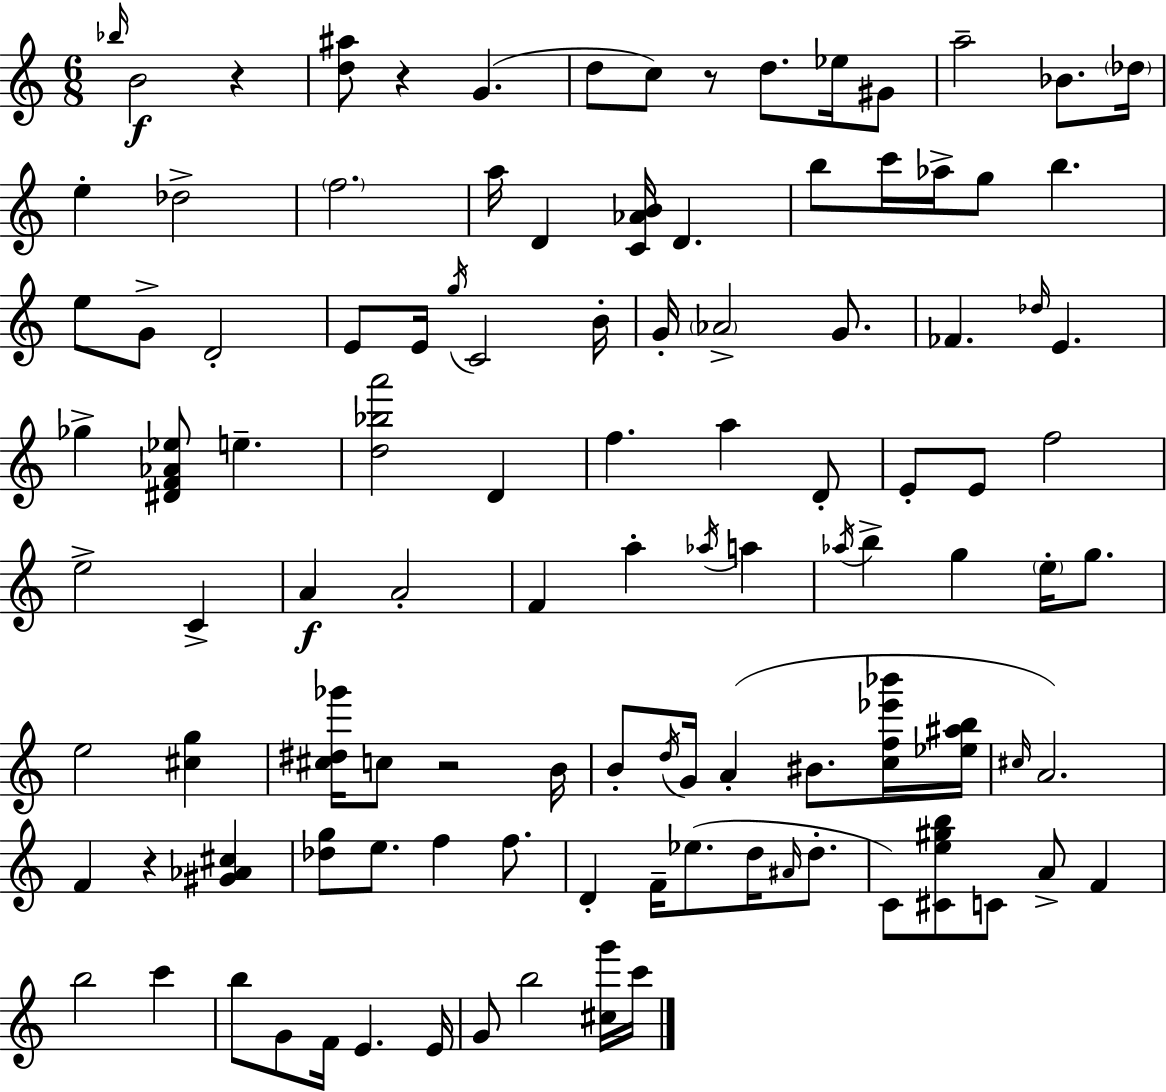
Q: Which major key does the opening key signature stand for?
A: C major